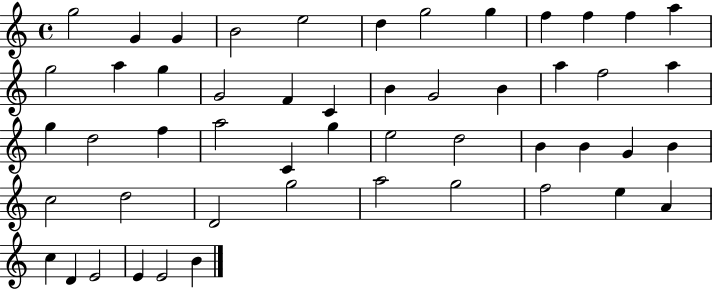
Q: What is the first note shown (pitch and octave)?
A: G5